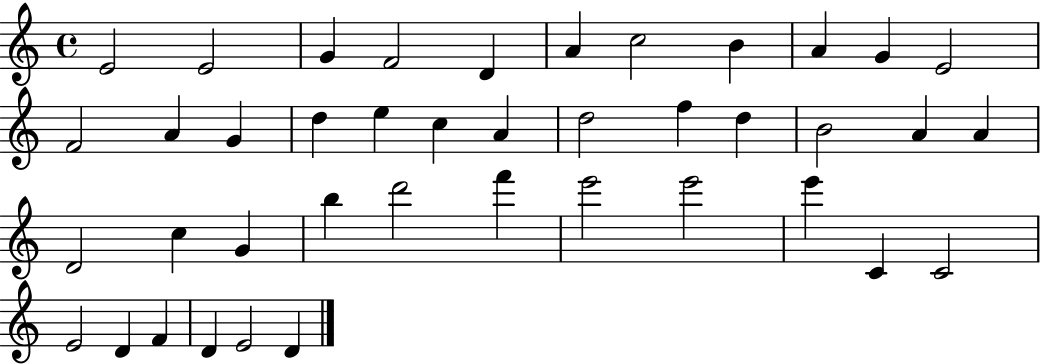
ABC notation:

X:1
T:
M:C
L:1/8
K:C
E4 E4 | G2 F4 D2 | A2 c4 B2 | A2 G2 E4 |
F4 A2 G2 | d2 e2 c2 A2 | d4 f2 d2 | B4 A2 A2 |
D4 c2 G2 | b2 d'4 f'2 | e'4 e'4 | e'2 C2 C4 |
E4 D2 F2 | D2 E4 D2 |]